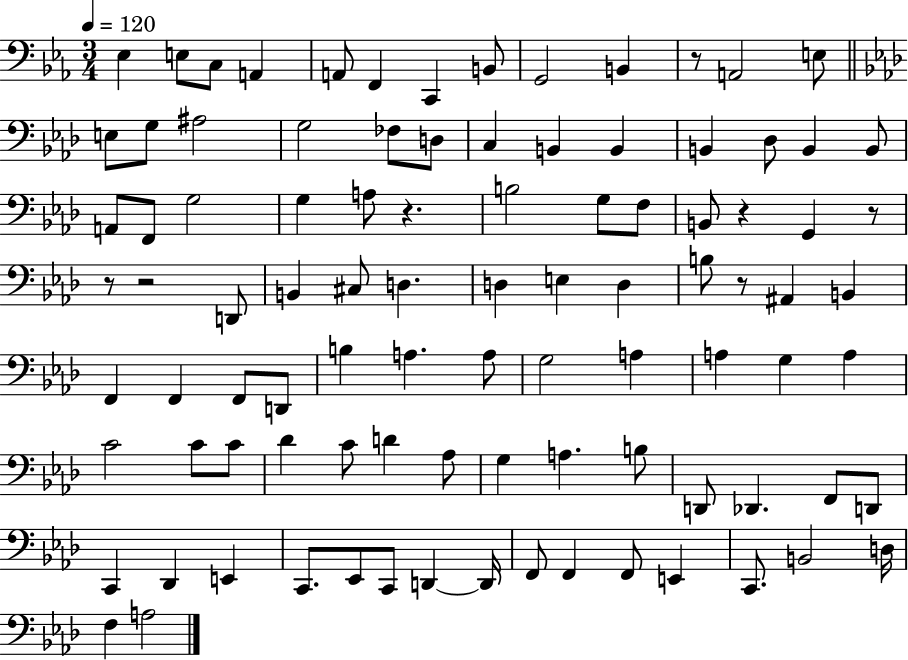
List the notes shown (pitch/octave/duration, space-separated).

Eb3/q E3/e C3/e A2/q A2/e F2/q C2/q B2/e G2/h B2/q R/e A2/h E3/e E3/e G3/e A#3/h G3/h Fb3/e D3/e C3/q B2/q B2/q B2/q Db3/e B2/q B2/e A2/e F2/e G3/h G3/q A3/e R/q. B3/h G3/e F3/e B2/e R/q G2/q R/e R/e R/h D2/e B2/q C#3/e D3/q. D3/q E3/q D3/q B3/e R/e A#2/q B2/q F2/q F2/q F2/e D2/e B3/q A3/q. A3/e G3/h A3/q A3/q G3/q A3/q C4/h C4/e C4/e Db4/q C4/e D4/q Ab3/e G3/q A3/q. B3/e D2/e Db2/q. F2/e D2/e C2/q Db2/q E2/q C2/e. Eb2/e C2/e D2/q D2/s F2/e F2/q F2/e E2/q C2/e. B2/h D3/s F3/q A3/h